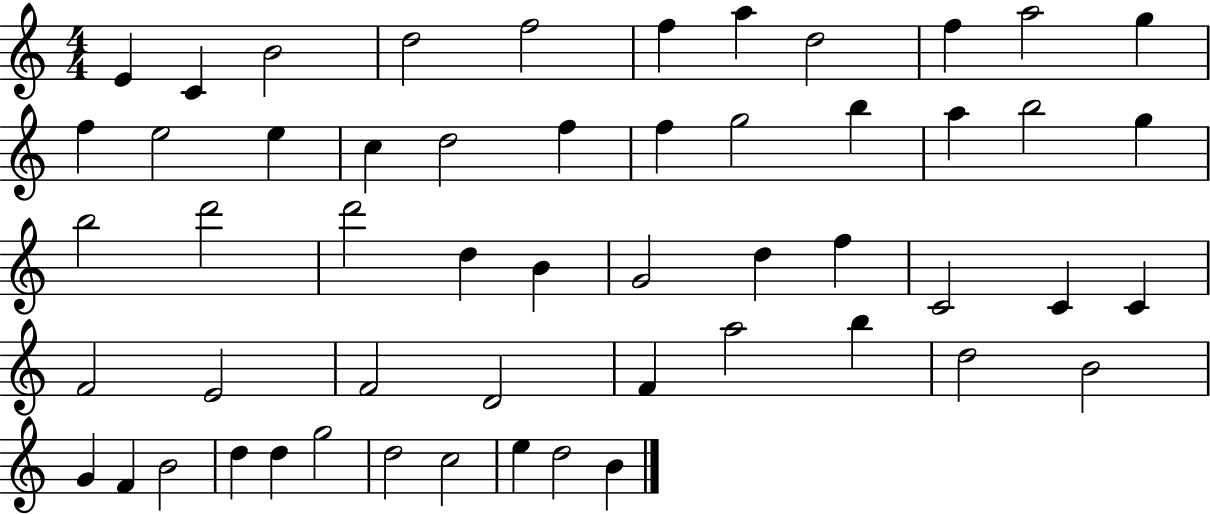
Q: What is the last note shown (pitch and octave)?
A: B4